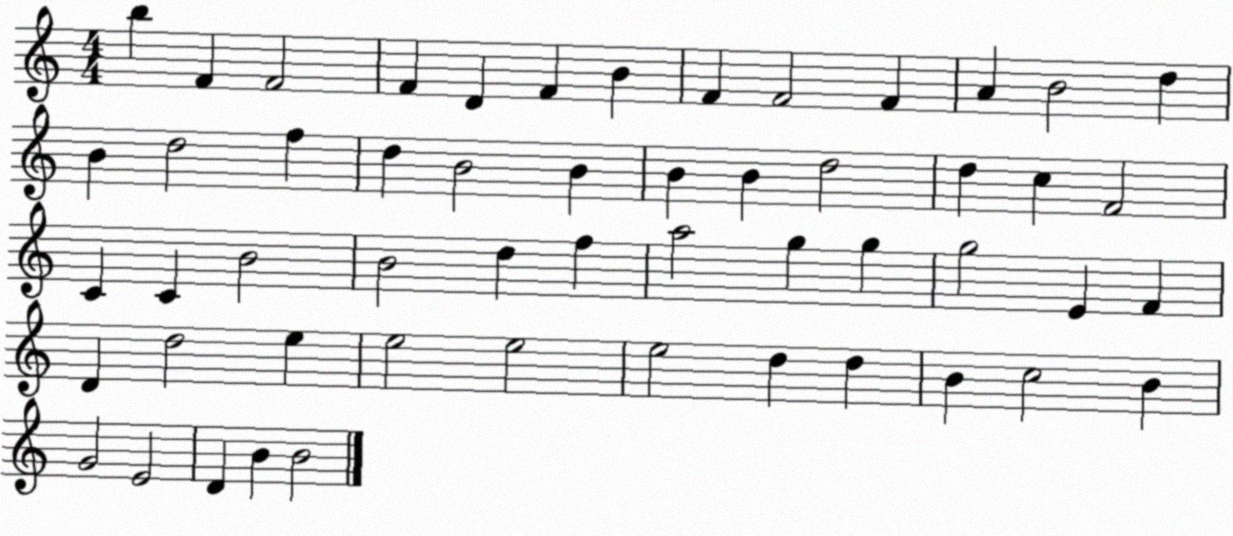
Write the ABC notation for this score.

X:1
T:
M:4/4
L:1/8
K:C
b2 F2 F4 | F2 D2 F2 B2 | F2 F4 F2 | A2 B4 d2 |
B2 d4 f2 | d2 B4 B2 | B2 B2 d4 | d2 c2 F4 |
C2 C2 B4 | B4 d2 f2 | a4 g2 g2 | g4 E2 F2 |
D2 d4 e2 | e4 e4 | e4 d2 d2 | B2 c4 B2 |
G4 E4 | D2 B2 B4 |]